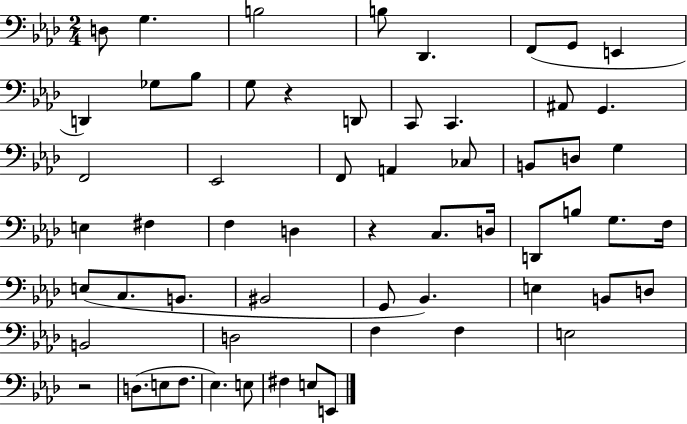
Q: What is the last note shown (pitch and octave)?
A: E2